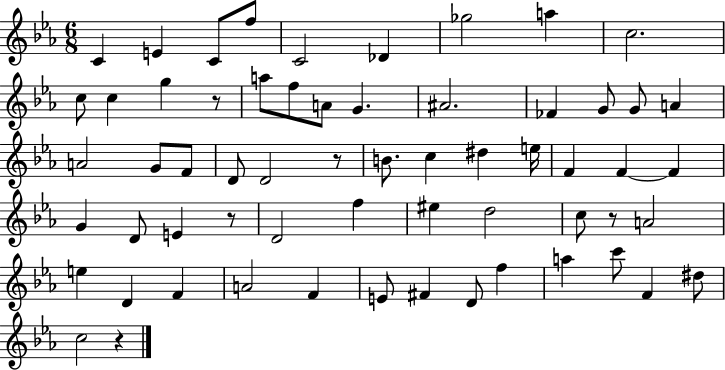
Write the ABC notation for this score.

X:1
T:
M:6/8
L:1/8
K:Eb
C2 =E2 C f | C4 _D2 | _g4 =a2 | c6 |
c c2 g2 z | =a f =A G3 | ^A6 | _F2 G G =A2 |
=A4 G F | D D4 z | =B3/2 c2 ^d2 =e/2 | F2 F2- F2 |
G2 D =E2 z | D4 f2 | ^e2 d4 | c z =A4 |
=e2 D2 F2 | =A4 F2 | =E ^F2 D =f2 | =a2 c' F2 ^d |
c4 z2 |]